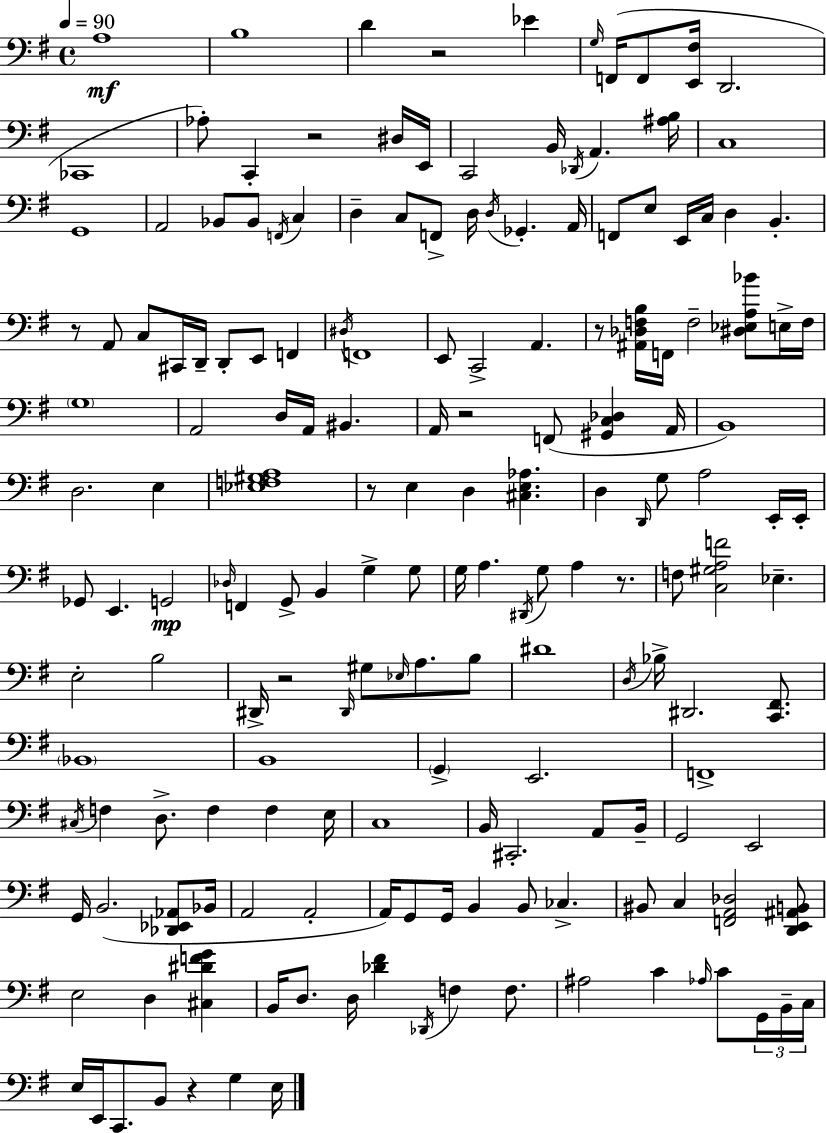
A3/w B3/w D4/q R/h Eb4/q {G3/s} F2/s F2/e [E2,F#3]/s D2/h. Cb2/w Ab3/e C2/q R/h D#3/s E2/s C2/h B2/s {Db2/s} A2/q. [A#3,B3]/s C3/w G2/w A2/h Bb2/e Bb2/e {F2/s} C3/q D3/q C3/e F2/e D3/s {D3/s} Gb2/q. A2/s F2/e E3/e E2/s C3/s D3/q B2/q. R/e A2/e C3/e C#2/s D2/s D2/e E2/e F2/q {D#3/s} F2/w E2/e C2/h A2/q. R/e [A#2,Db3,F3,B3]/s F2/s F3/h [D#3,Eb3,A3,Bb4]/e E3/s F3/s G3/w A2/h D3/s A2/s B#2/q. A2/s R/h F2/e [G#2,C3,Db3]/q A2/s B2/w D3/h. E3/q [Eb3,F3,G#3,A3]/w R/e E3/q D3/q [C#3,E3,Ab3]/q. D3/q {D2/s} G3/e A3/h E2/s E2/s Gb2/e E2/q. G2/h {Db3/s} F2/q G2/e B2/q G3/q G3/e G3/s A3/q. {D#2/s} G3/e A3/q R/e. F3/e [C3,G#3,A3,F4]/h Eb3/q. E3/h B3/h D#2/s R/h {D#2/s} G#3/e {Eb3/s} A3/e. B3/e D#4/w {D3/s} Bb3/s D#2/h. [C2,F#2]/e. Bb2/w B2/w G2/q E2/h. F2/w {C#3/s} F3/q D3/e. F3/q F3/q E3/s C3/w B2/s C#2/h. A2/e B2/s G2/h E2/h G2/s B2/h. [Db2,Eb2,Ab2]/e Bb2/s A2/h A2/h A2/s G2/e G2/s B2/q B2/e Cb3/q. B#2/e C3/q [F2,A2,Db3]/h [D2,E2,A#2,B2]/e E3/h D3/q [C#3,D#4,F4,G4]/q B2/s D3/e. D3/s [Db4,F#4]/q {Db2/s} F3/q F3/e. A#3/h C4/q {Ab3/s} C4/e 3(G2/s B2/s C3/s) E3/s E2/s C2/e. B2/e R/q G3/q E3/s